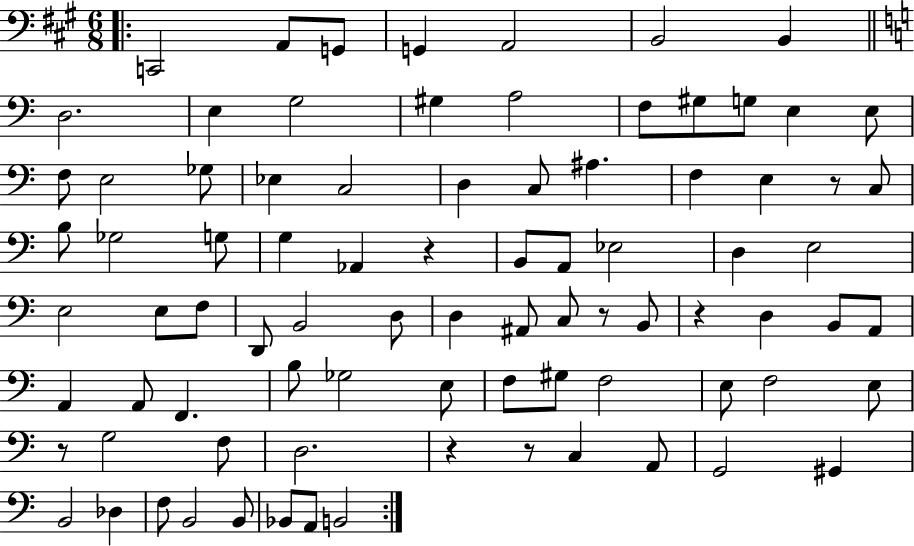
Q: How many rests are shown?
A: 7